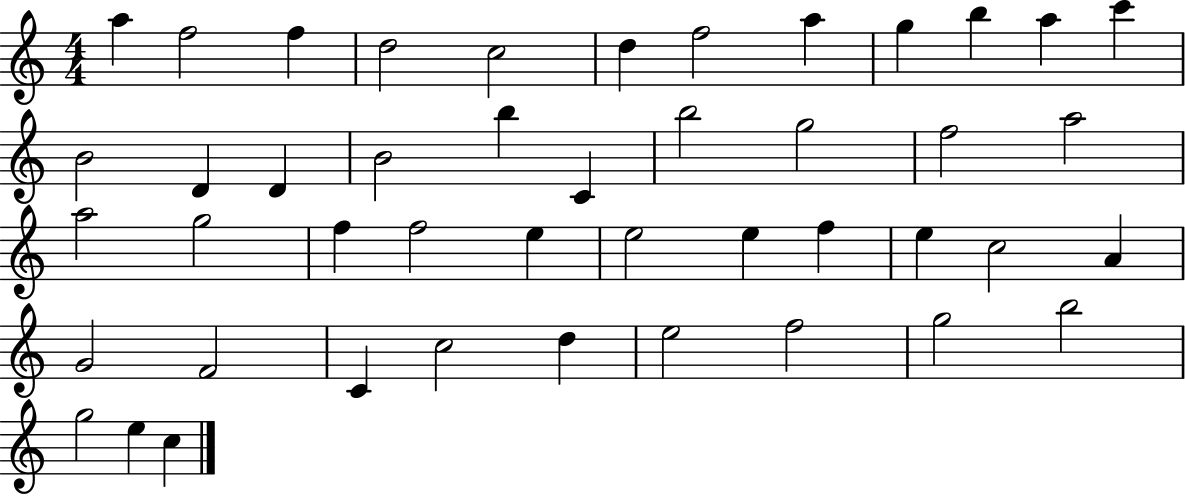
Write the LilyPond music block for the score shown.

{
  \clef treble
  \numericTimeSignature
  \time 4/4
  \key c \major
  a''4 f''2 f''4 | d''2 c''2 | d''4 f''2 a''4 | g''4 b''4 a''4 c'''4 | \break b'2 d'4 d'4 | b'2 b''4 c'4 | b''2 g''2 | f''2 a''2 | \break a''2 g''2 | f''4 f''2 e''4 | e''2 e''4 f''4 | e''4 c''2 a'4 | \break g'2 f'2 | c'4 c''2 d''4 | e''2 f''2 | g''2 b''2 | \break g''2 e''4 c''4 | \bar "|."
}